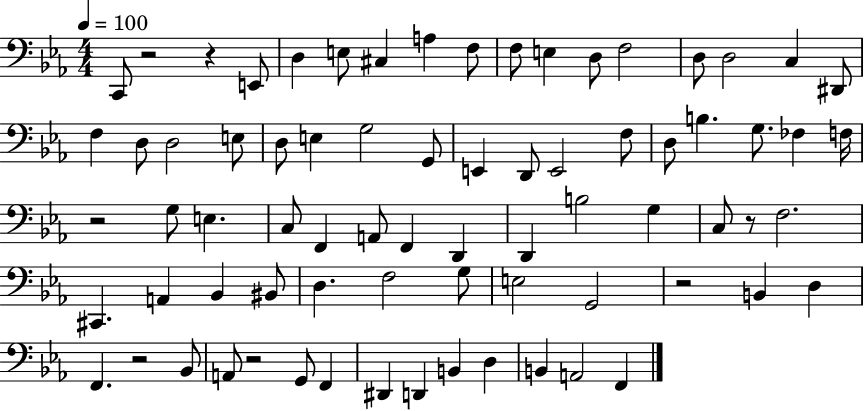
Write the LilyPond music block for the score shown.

{
  \clef bass
  \numericTimeSignature
  \time 4/4
  \key ees \major
  \tempo 4 = 100
  c,8 r2 r4 e,8 | d4 e8 cis4 a4 f8 | f8 e4 d8 f2 | d8 d2 c4 dis,8 | \break f4 d8 d2 e8 | d8 e4 g2 g,8 | e,4 d,8 e,2 f8 | d8 b4. g8. fes4 f16 | \break r2 g8 e4. | c8 f,4 a,8 f,4 d,4 | d,4 b2 g4 | c8 r8 f2. | \break cis,4. a,4 bes,4 bis,8 | d4. f2 g8 | e2 g,2 | r2 b,4 d4 | \break f,4. r2 bes,8 | a,8 r2 g,8 f,4 | dis,4 d,4 b,4 d4 | b,4 a,2 f,4 | \break \bar "|."
}